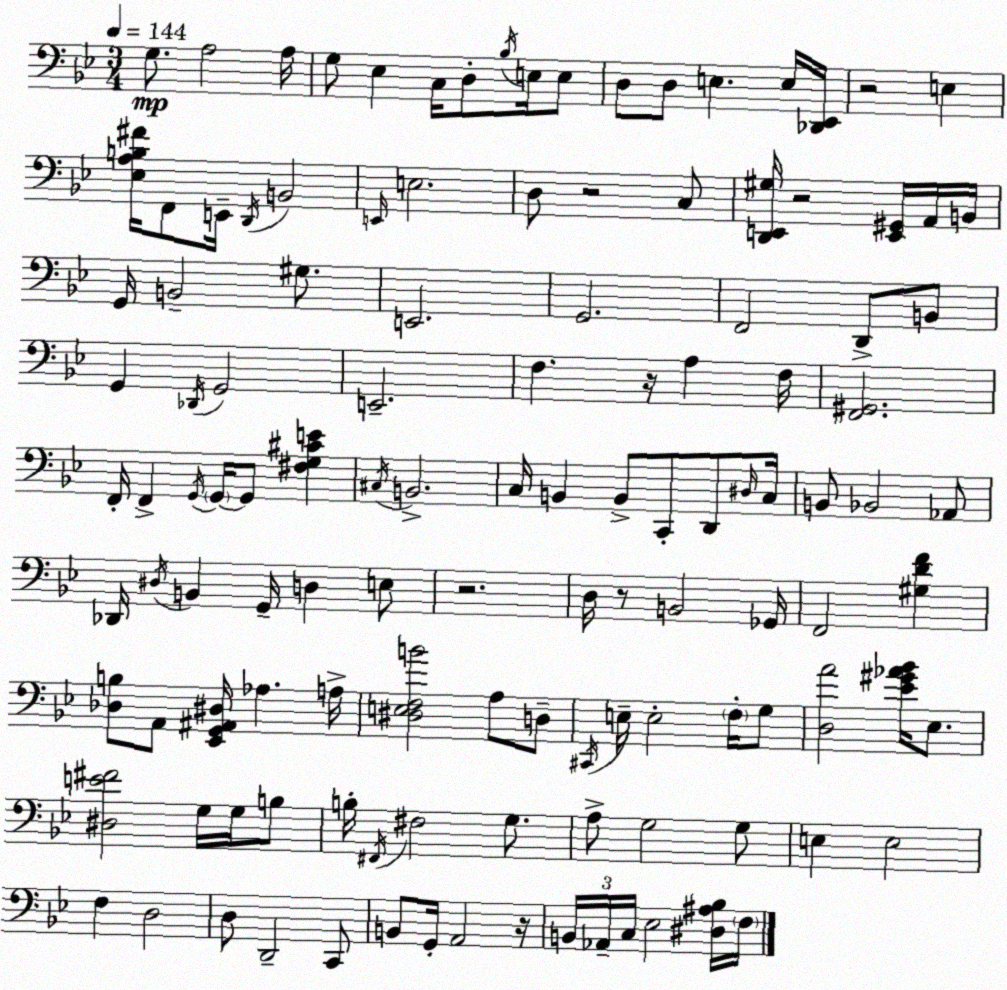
X:1
T:
M:3/4
L:1/8
Q:1/4=144
K:Bb clef=bass
!mp!G,3/2 A,4 A,/2 | G, E,2 C,/2 .D, {/B,/2} =E,/2 =E, | D, D, =E,3 =E,/2 [_D,,_E,,]/2 | z4 =E,2 |
[E,A,=B,^F]/2 =F,, !tenuto!=E,,/2 {/D,,/2} =B,,4 | {=E,,/2} =E,6 | D, z4 C, | [D,,=E,,^G,]/2 z4 [=E,,^G,,]/2 A,,/2 =B,,/2 |
G,,/2 !tenuto!=B,,4 ^G,3/2 | =E,,6 | G,,6 | F,,4 !accent!D,, =B,, |
G,,2 {/_D,,/2} G,,4 | !tenuto!=E,,6 | F,3 z/2 A,2 F,/2 | [F,,^G,,]6 |
.F,,/2 !accent!F,,2 {/G,,/2} G,,/2- G,, [^F,G,^C=E]2 | {/^C,/2} !accent!=B,,6 | C,/2 =B,,2 !accent!=B,, .C,, D,, {^D,/2} C,/2 | =B,, _B,,4 _A,, |
_D,,/2 {/^D,/2} =B,,2 !tenuto!G,,/2 =D,2 =E, | z6 | D,/2 z =B,,4 _G,,/2 | F,,4 [^G,DF]2 |
[_D,=B,] A,, [E,,G,,^A,,^D,]/2 _A,3 !accent!=A,/2 | [^D,=E,F,=B]4 A, !tenuto!=D, | {/^C,,/2} !tenuto!=E,/2 .=E,4 .F,/2 G, | [D,A]4 [E^G_AB]/2 E,3/2 |
[^D,=E^F]4 G,/2 G,/2 =B, | .=B,/2 {/^F,,/2} ^F,4 G,3/2 | !accent!A, G,4 G, | =E,2 =E,4 |
F,2 D,4 | D, !tenuto!D,,4 C,, | =B,, .G,,/2 A,,4 z/2 | (3=B,,/2 !tenuto!_A,,/2 C,/2 E,4 [^D,^A,_B,]/2 F,/2 |]